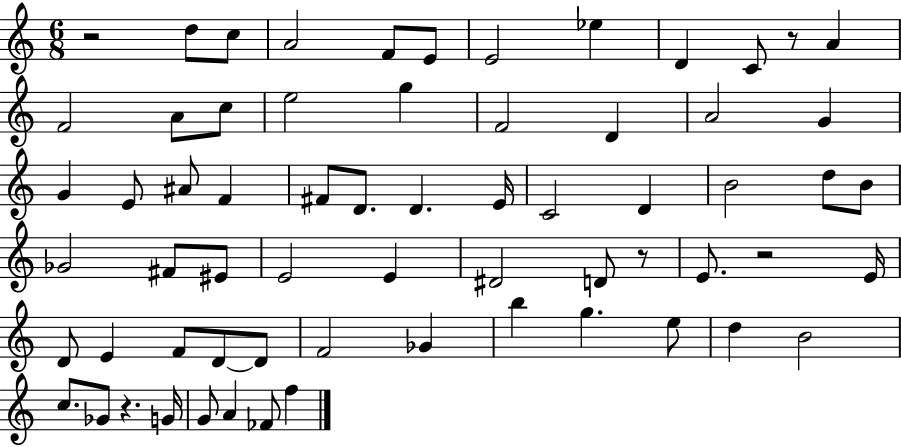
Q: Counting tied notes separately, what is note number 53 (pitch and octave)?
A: B4